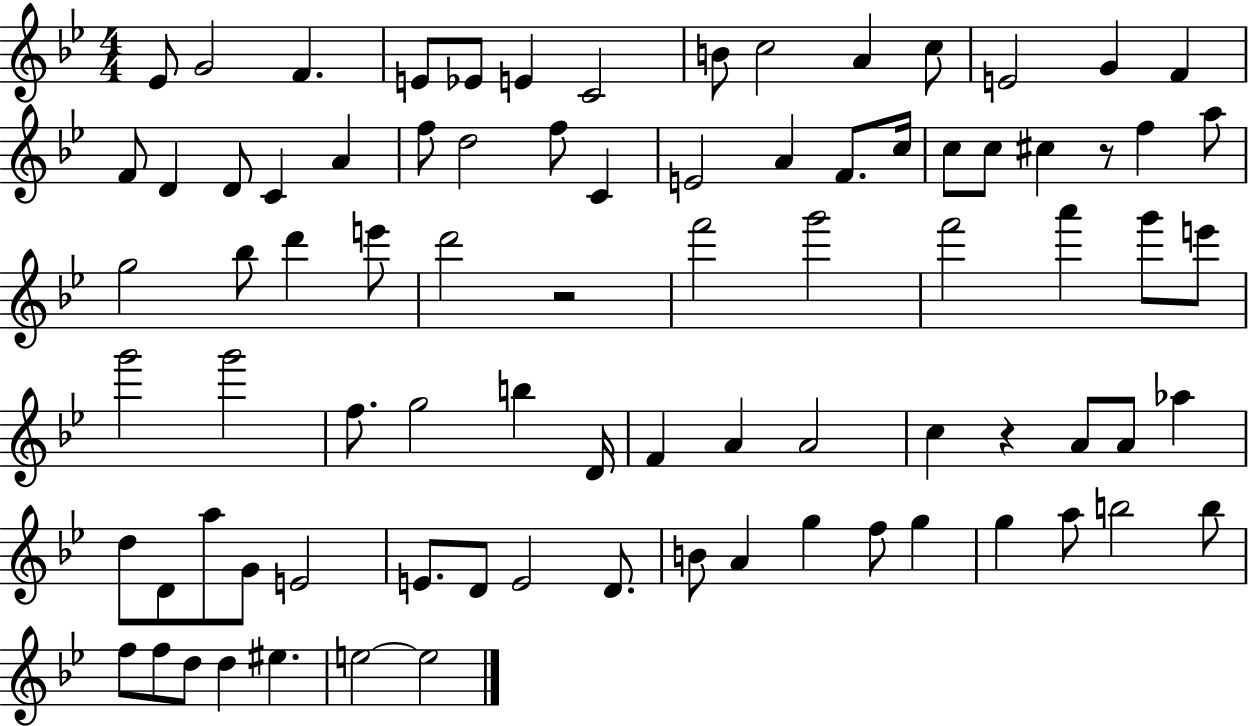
Eb4/e G4/h F4/q. E4/e Eb4/e E4/q C4/h B4/e C5/h A4/q C5/e E4/h G4/q F4/q F4/e D4/q D4/e C4/q A4/q F5/e D5/h F5/e C4/q E4/h A4/q F4/e. C5/s C5/e C5/e C#5/q R/e F5/q A5/e G5/h Bb5/e D6/q E6/e D6/h R/h F6/h G6/h F6/h A6/q G6/e E6/e G6/h G6/h F5/e. G5/h B5/q D4/s F4/q A4/q A4/h C5/q R/q A4/e A4/e Ab5/q D5/e D4/e A5/e G4/e E4/h E4/e. D4/e E4/h D4/e. B4/e A4/q G5/q F5/e G5/q G5/q A5/e B5/h B5/e F5/e F5/e D5/e D5/q E#5/q. E5/h E5/h